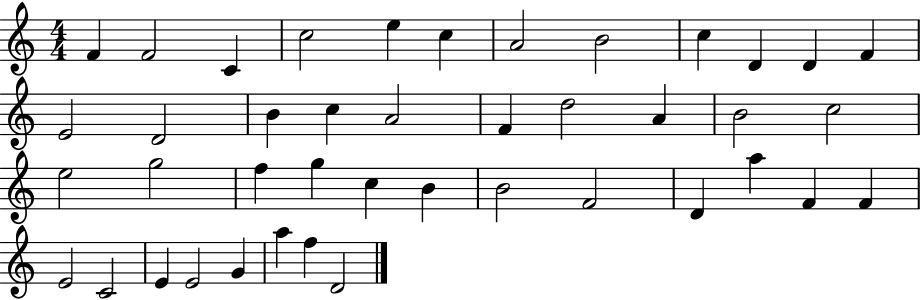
{
  \clef treble
  \numericTimeSignature
  \time 4/4
  \key c \major
  f'4 f'2 c'4 | c''2 e''4 c''4 | a'2 b'2 | c''4 d'4 d'4 f'4 | \break e'2 d'2 | b'4 c''4 a'2 | f'4 d''2 a'4 | b'2 c''2 | \break e''2 g''2 | f''4 g''4 c''4 b'4 | b'2 f'2 | d'4 a''4 f'4 f'4 | \break e'2 c'2 | e'4 e'2 g'4 | a''4 f''4 d'2 | \bar "|."
}